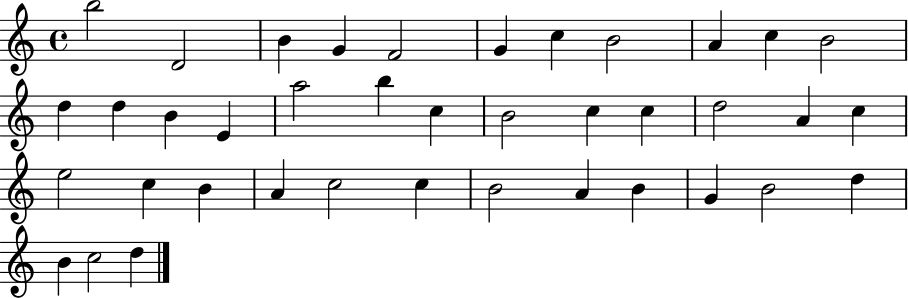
B5/h D4/h B4/q G4/q F4/h G4/q C5/q B4/h A4/q C5/q B4/h D5/q D5/q B4/q E4/q A5/h B5/q C5/q B4/h C5/q C5/q D5/h A4/q C5/q E5/h C5/q B4/q A4/q C5/h C5/q B4/h A4/q B4/q G4/q B4/h D5/q B4/q C5/h D5/q